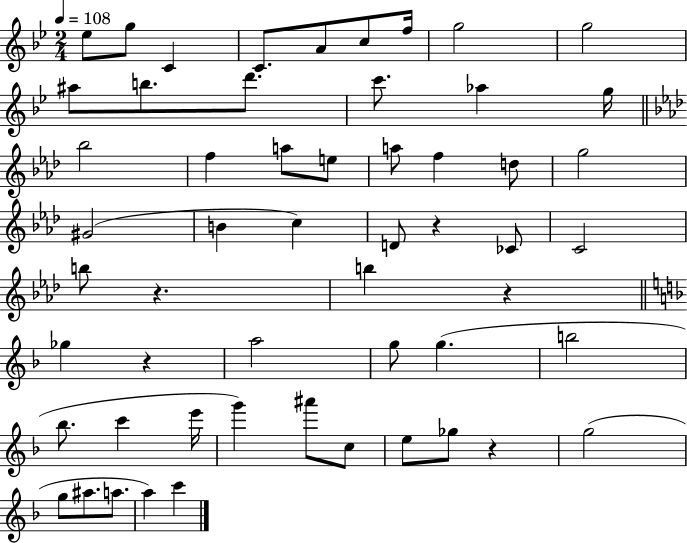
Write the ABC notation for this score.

X:1
T:
M:2/4
L:1/8
Q:1/4=108
K:Bb
e g C2 | C3/2 A c f/2 | g4 | g4 |
^a =b3/2 d'3/2 | c'3/2 _a2 g/2 ||
K:Ab
b4 | f2 =a =e | =a f2 =d | g4 |
(^G4 | =B2 c2) | =D z2 _C | C4 |
=b z3 | =b2 z2 ||
K:F
_g2 z2 | a4 | g (g3 | =b4 |
b3/2 c'2 e'/2 | g'2) ^a' c | e _g z2 | (g4 |
g ^a3/2 =a3/2 | a2) c'2 |]